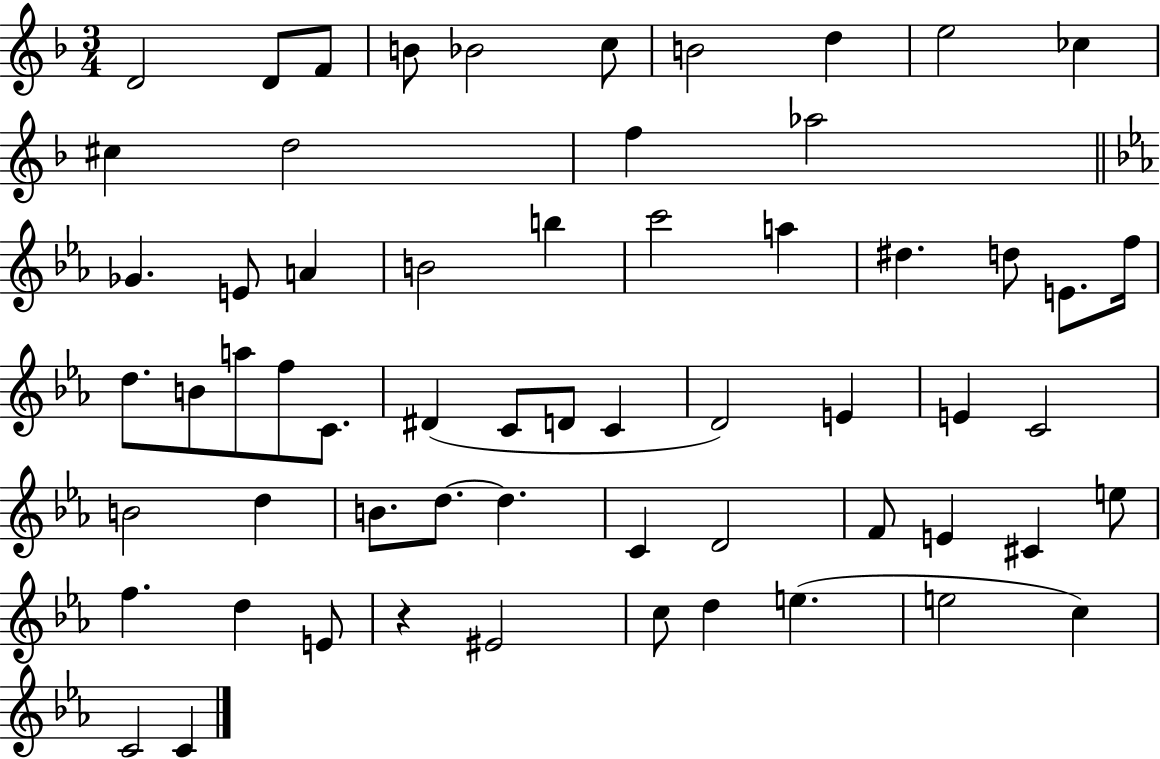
D4/h D4/e F4/e B4/e Bb4/h C5/e B4/h D5/q E5/h Cb5/q C#5/q D5/h F5/q Ab5/h Gb4/q. E4/e A4/q B4/h B5/q C6/h A5/q D#5/q. D5/e E4/e. F5/s D5/e. B4/e A5/e F5/e C4/e. D#4/q C4/e D4/e C4/q D4/h E4/q E4/q C4/h B4/h D5/q B4/e. D5/e. D5/q. C4/q D4/h F4/e E4/q C#4/q E5/e F5/q. D5/q E4/e R/q E#4/h C5/e D5/q E5/q. E5/h C5/q C4/h C4/q